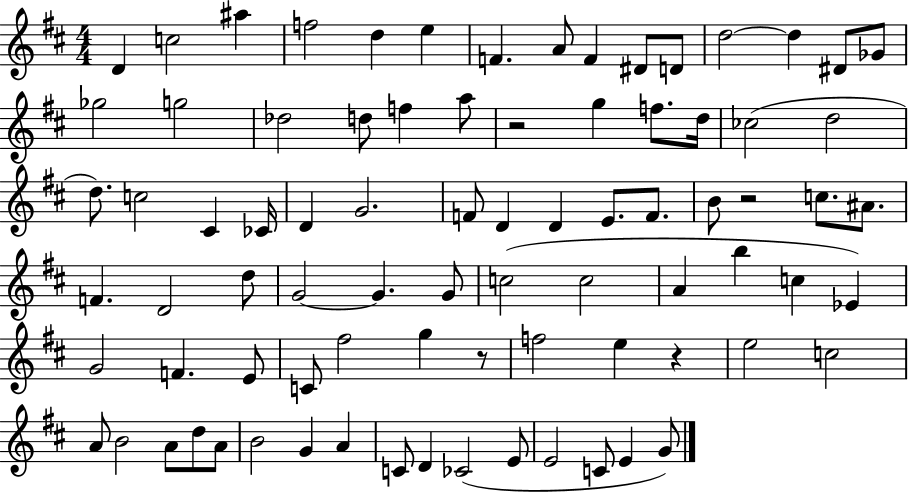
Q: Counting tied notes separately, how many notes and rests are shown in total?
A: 82